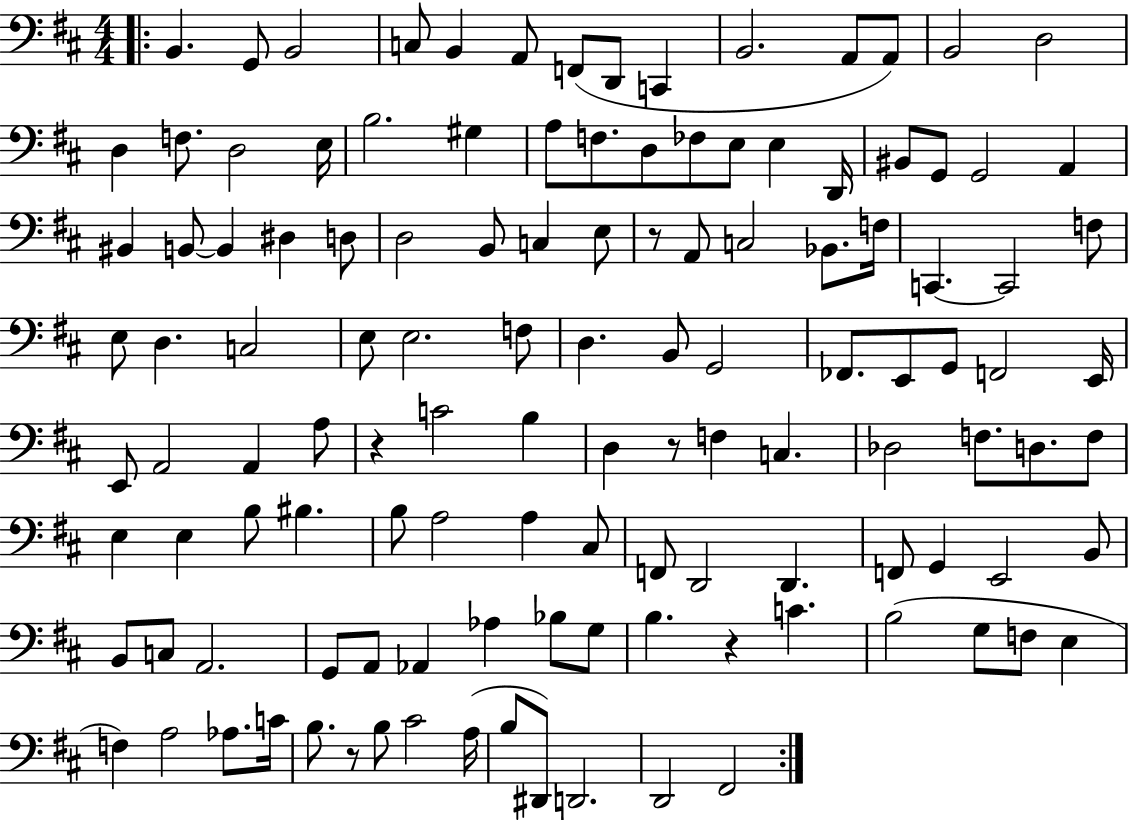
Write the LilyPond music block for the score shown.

{
  \clef bass
  \numericTimeSignature
  \time 4/4
  \key d \major
  \repeat volta 2 { \bar ".|:" b,4. g,8 b,2 | c8 b,4 a,8 f,8( d,8 c,4 | b,2. a,8 a,8) | b,2 d2 | \break d4 f8. d2 e16 | b2. gis4 | a8 f8. d8 fes8 e8 e4 d,16 | bis,8 g,8 g,2 a,4 | \break bis,4 b,8~ b,4 dis4 d8 | d2 b,8 c4 e8 | r8 a,8 c2 bes,8. f16 | c,4.~ c,2 f8 | \break e8 d4. c2 | e8 e2. f8 | d4. b,8 g,2 | fes,8. e,8 g,8 f,2 e,16 | \break e,8 a,2 a,4 a8 | r4 c'2 b4 | d4 r8 f4 c4. | des2 f8. d8. f8 | \break e4 e4 b8 bis4. | b8 a2 a4 cis8 | f,8 d,2 d,4. | f,8 g,4 e,2 b,8 | \break b,8 c8 a,2. | g,8 a,8 aes,4 aes4 bes8 g8 | b4. r4 c'4. | b2( g8 f8 e4 | \break f4) a2 aes8. c'16 | b8. r8 b8 cis'2 a16( | b8 dis,8) d,2. | d,2 fis,2 | \break }
}